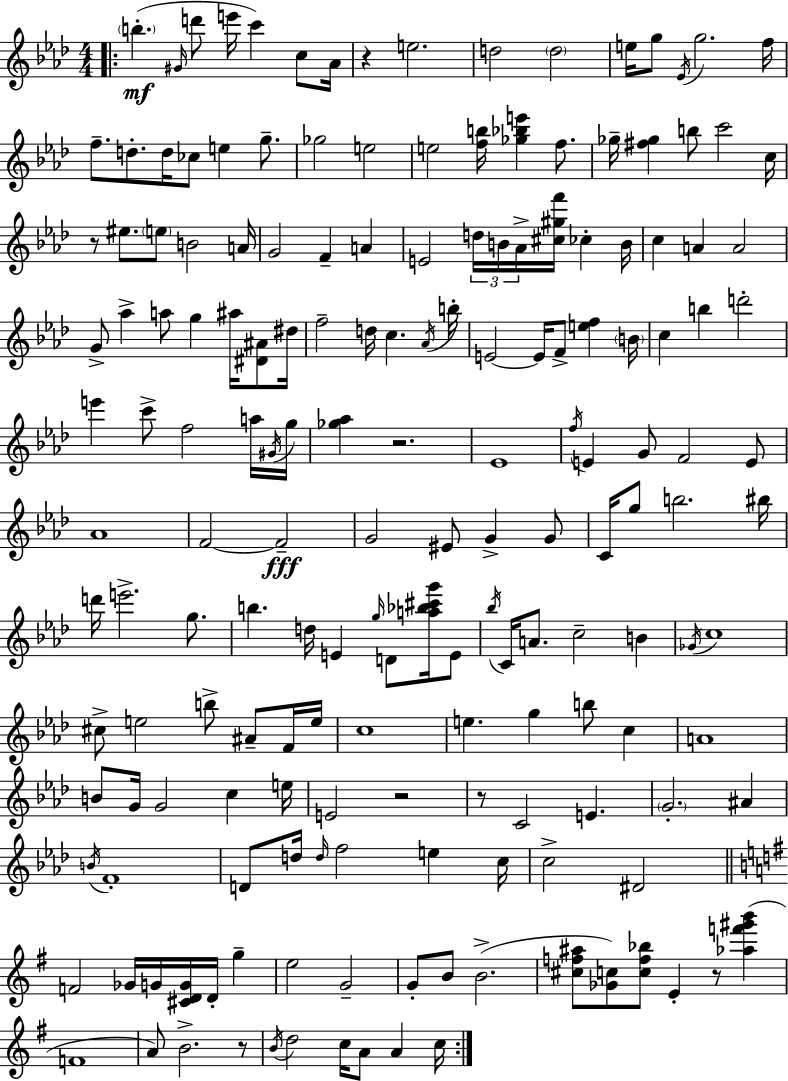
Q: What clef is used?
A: treble